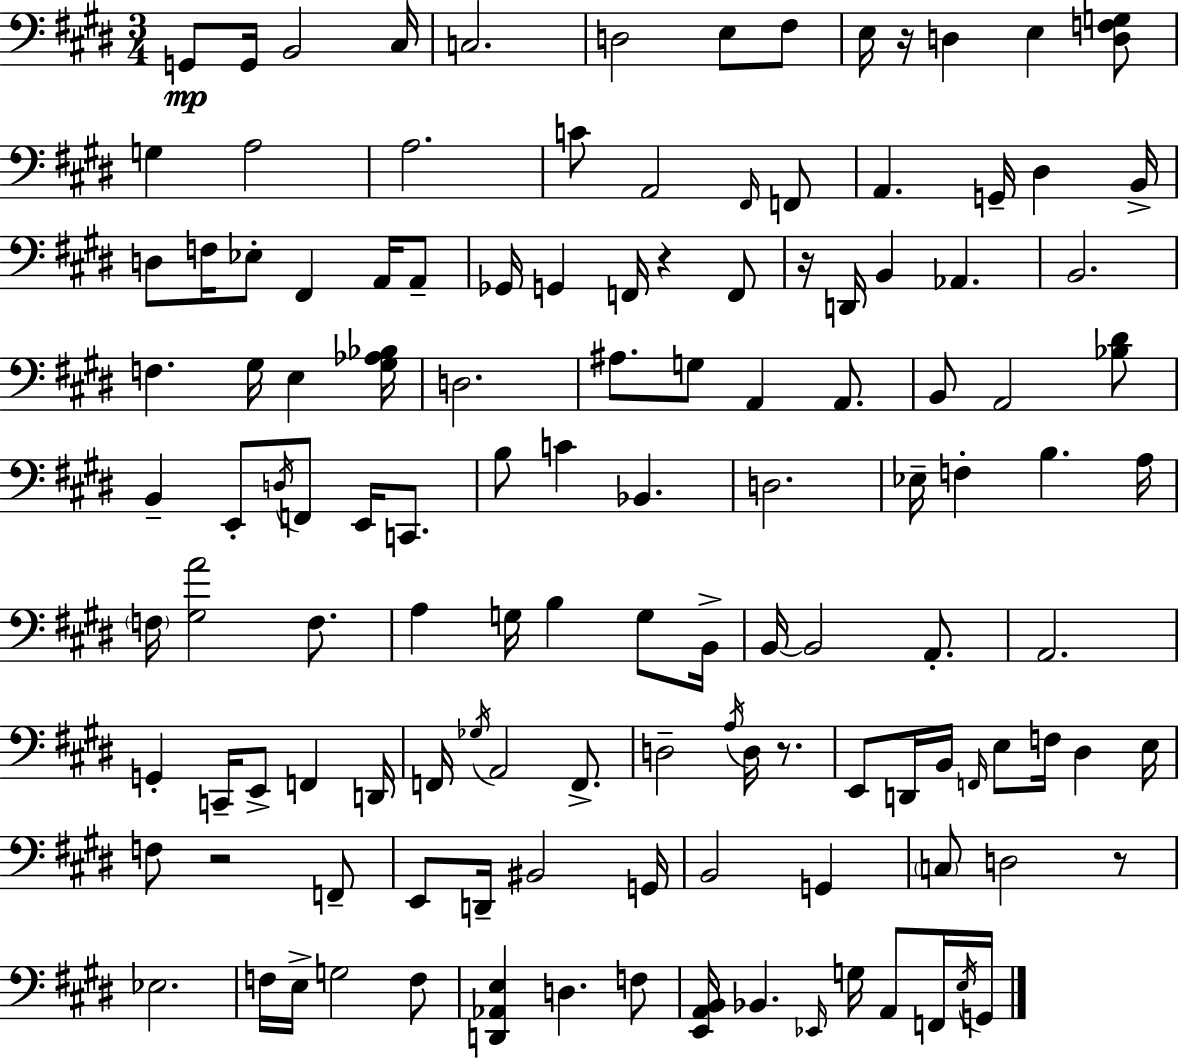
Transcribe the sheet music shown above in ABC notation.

X:1
T:
M:3/4
L:1/8
K:E clef=bass
!mp!=G,, =G,,/2 B,,4 C,/2 | =C,6 | =D,4 E, F, | E,/2 z/2 =D,2 E,2 [=D,=F,=G,] |
=G,2 A,4 | A,6 | =C A,,4 {F,,/2} =F,, | A,,3 !tenuto!=G,,/2 D,2 !accent!B,,/2 |
=D, =F,/2 ._E, ^F,,2 A,,/2 !tenuto!A,, | _G,,/2 =G,,2 =F,,/2 z2 =F,, | z/2 =D,,/2 B,,2 _A,,3 | B,,6 |
=F,3 G,/2 E,2 [G,_A,_B,]/2 | =D,6 | ^A,3/2 =G, =A,,2 =A,,3/2 | B,, A,,4 [_B,D] |
!tenuto!B,,2 .E,, {/=D,/2} =F,, E,,/2 =C,,3/2 | B, =C2 _B,,3 | =D,6 | !tenuto!_E,/2 .=F,2 B,3 A,/2 |
=F,/2 [G,A]4 =F,3/2 | A,2 =G,/2 B,2 =G, !accent!B,,/2 | B,,/2- B,,4 .A,,3/2 | A,,6 |
.=G,,2 !tenuto!=C,,/2 !accent!E,, =F,,2 =D,,/2 | =F,,/2 {/_G,/2} A,,4 !accent!=F,,3/2 | !tenuto!=D,4 {/A,/2} =D,/2 z3/2 | E,, =D,,/2 B,,/2 {=F,,/2} E, =F,/2 ^D,2 E,/2 |
=F, z4 !tenuto!=F,, | E,, !tenuto!=D,,/2 ^B,,4 =G,,/2 | B,,4 =G,,2 | =C, =D,4 z |
_E,6 | =F,/2 !accent!E,/2 =G,4 =F, | [=D,,_A,,E,]2 =D,3 =F, | [E,,A,,B,,]/2 _B,,3 {_E,,/2} =G,/2 A,, =F,,/2 {/=E,/2} =G,,/2 |]